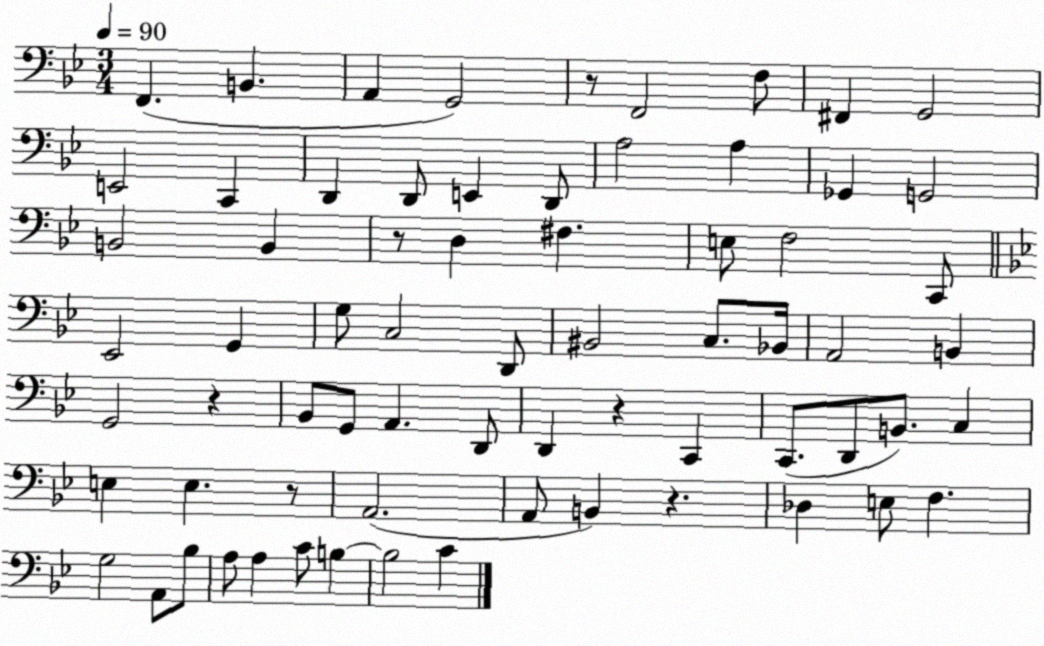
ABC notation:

X:1
T:
M:3/4
L:1/8
Q:1/4=90
K:Bb clef=bass
(F,,3 =B,,3 | A,,2 G,,4) | z F,,4 F, | ^F,,2 G,,4 |
=E,,4 C,,2 | D,,2 D,, =E,,2 D,, | A,4 A,2 | _G,,2 =G,,4 |
=B,,4 =B,,2 | z D,2 ^F,3 | =E, F,4 C,, ||
K:Gm clef=bass
E,,4 G,,2 | G, C,4 D,, | ^B,,4 C,3/2 _B,,/2 | A,,4 =B,,2 |
G,,4 z2 | B,, G,, A,,3 D,, | D,,2 z2 C,,2 | (C,,3/2 D,, =B,,3/2) C,2 |
=E,2 =E,3 z | (A,,6 | A,, =B,,2) z3 | _D,2 =E, F,3 |
G,4 A,, B, | A, A,2 C =B,2- | =B,4 C2 |]